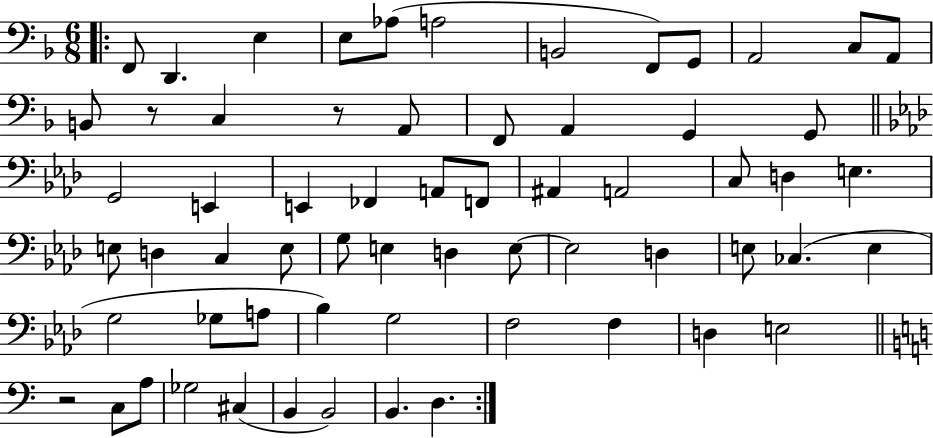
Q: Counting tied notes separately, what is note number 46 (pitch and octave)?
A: A3